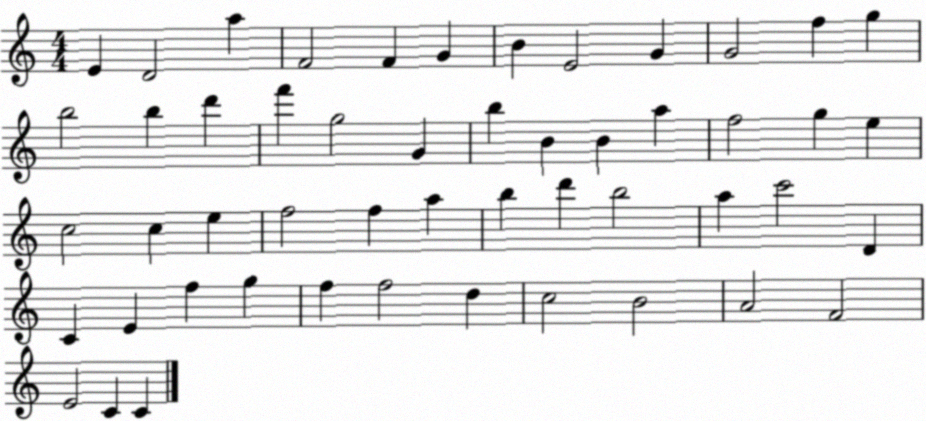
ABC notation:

X:1
T:
M:4/4
L:1/8
K:C
E2 D4 a2 | F4 F2 G2 | B2 E4 G2 | G4 f2 g2 |
b4 b2 d'2 | f'2 g4 G2 | b2 B2 B2 a2 | f4 g2 e2 |
c4 c2 e2 | f4 f2 a2 | b2 d'2 b4 | a2 c'4 D2 |
C2 E2 f2 g2 | f2 f4 d2 | c4 B4 | A4 F4 |
E4 C2 C2 |]